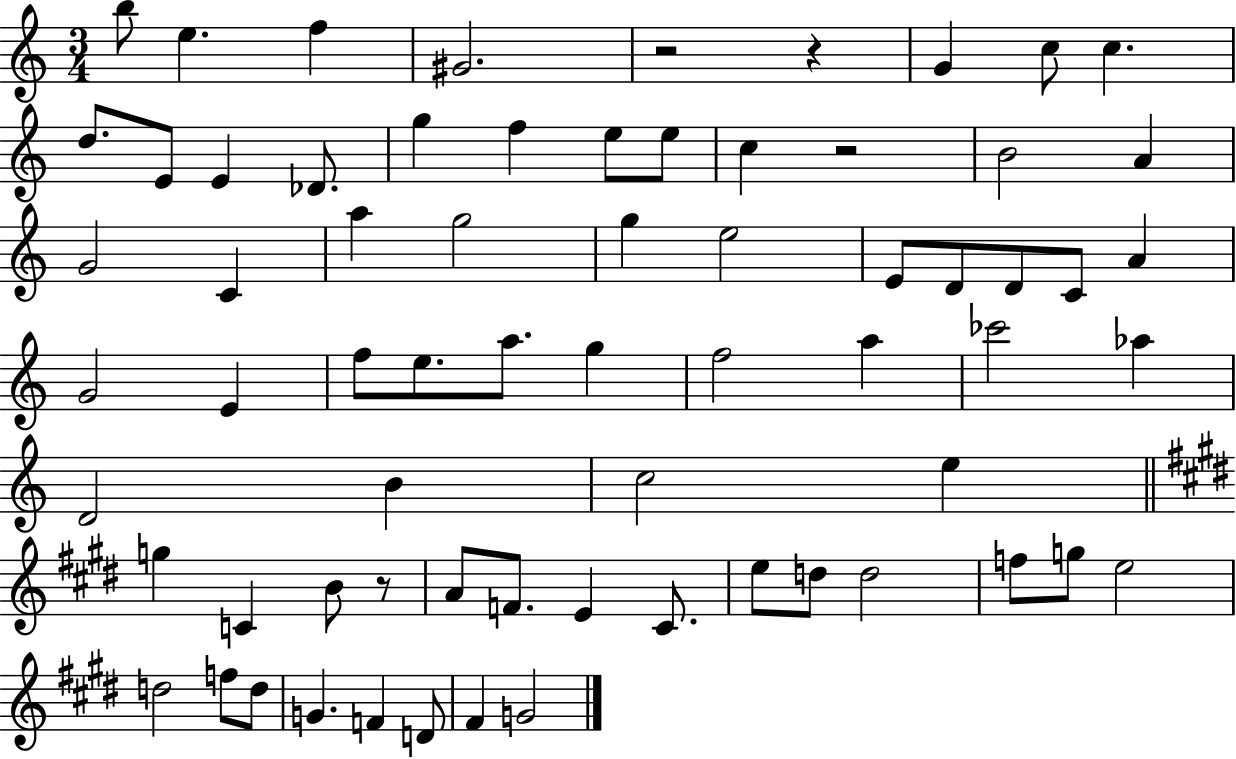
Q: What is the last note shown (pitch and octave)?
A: G4